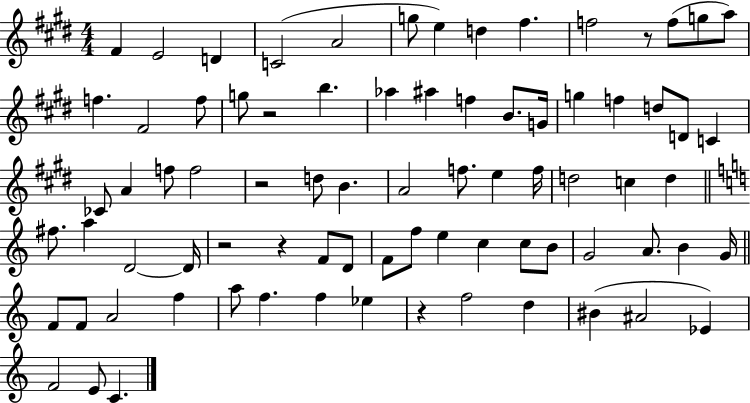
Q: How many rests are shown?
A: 6